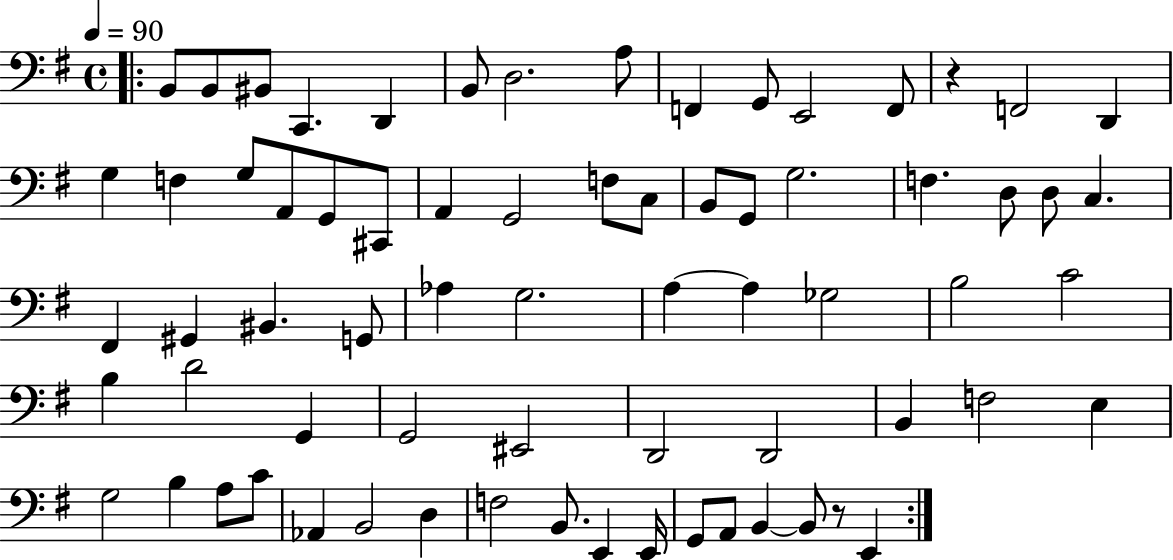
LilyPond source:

{
  \clef bass
  \time 4/4
  \defaultTimeSignature
  \key g \major
  \tempo 4 = 90
  \repeat volta 2 { \bar ".|:" b,8 b,8 bis,8 c,4. d,4 | b,8 d2. a8 | f,4 g,8 e,2 f,8 | r4 f,2 d,4 | \break g4 f4 g8 a,8 g,8 cis,8 | a,4 g,2 f8 c8 | b,8 g,8 g2. | f4. d8 d8 c4. | \break fis,4 gis,4 bis,4. g,8 | aes4 g2. | a4~ a4 ges2 | b2 c'2 | \break b4 d'2 g,4 | g,2 eis,2 | d,2 d,2 | b,4 f2 e4 | \break g2 b4 a8 c'8 | aes,4 b,2 d4 | f2 b,8. e,4 e,16 | g,8 a,8 b,4~ b,8 r8 e,4 | \break }
}